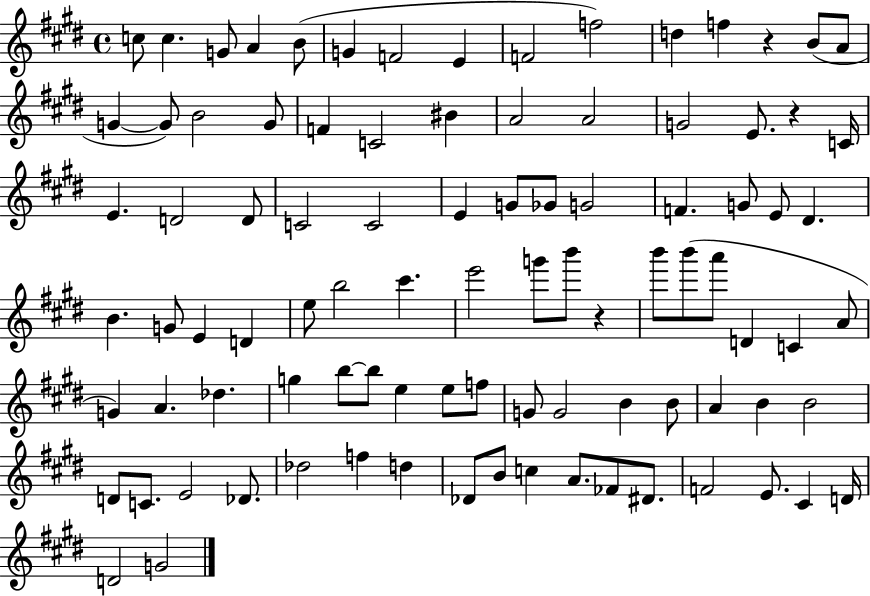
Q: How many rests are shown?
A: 3